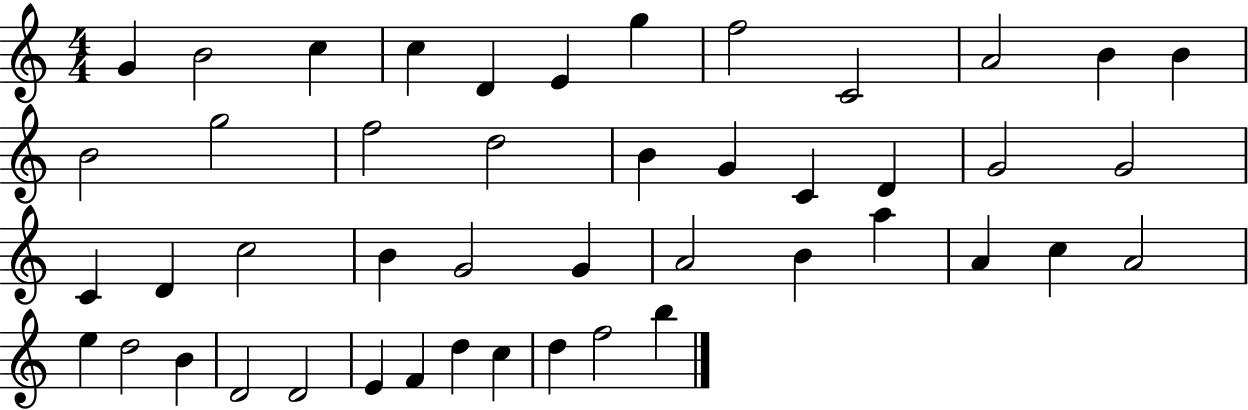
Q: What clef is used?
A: treble